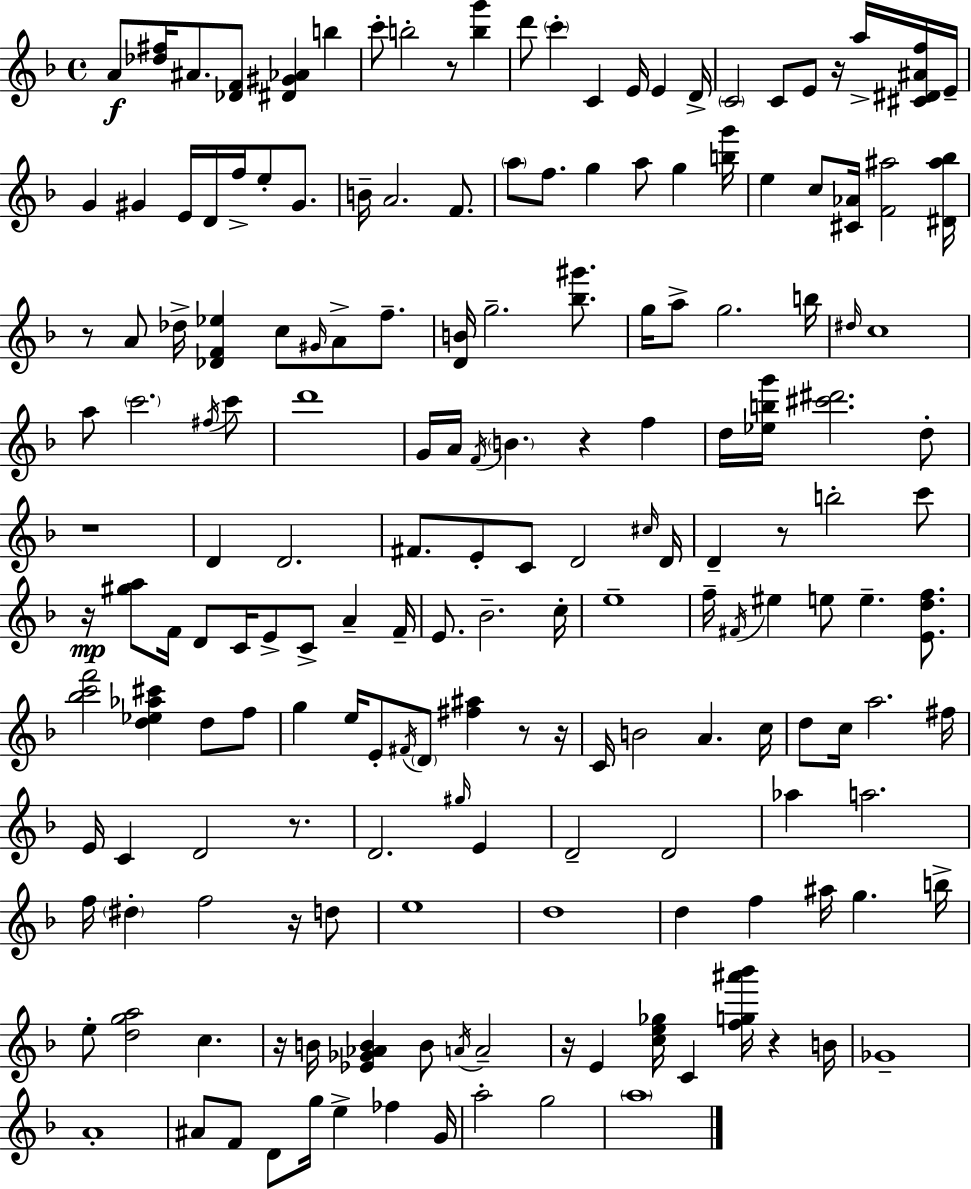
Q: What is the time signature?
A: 4/4